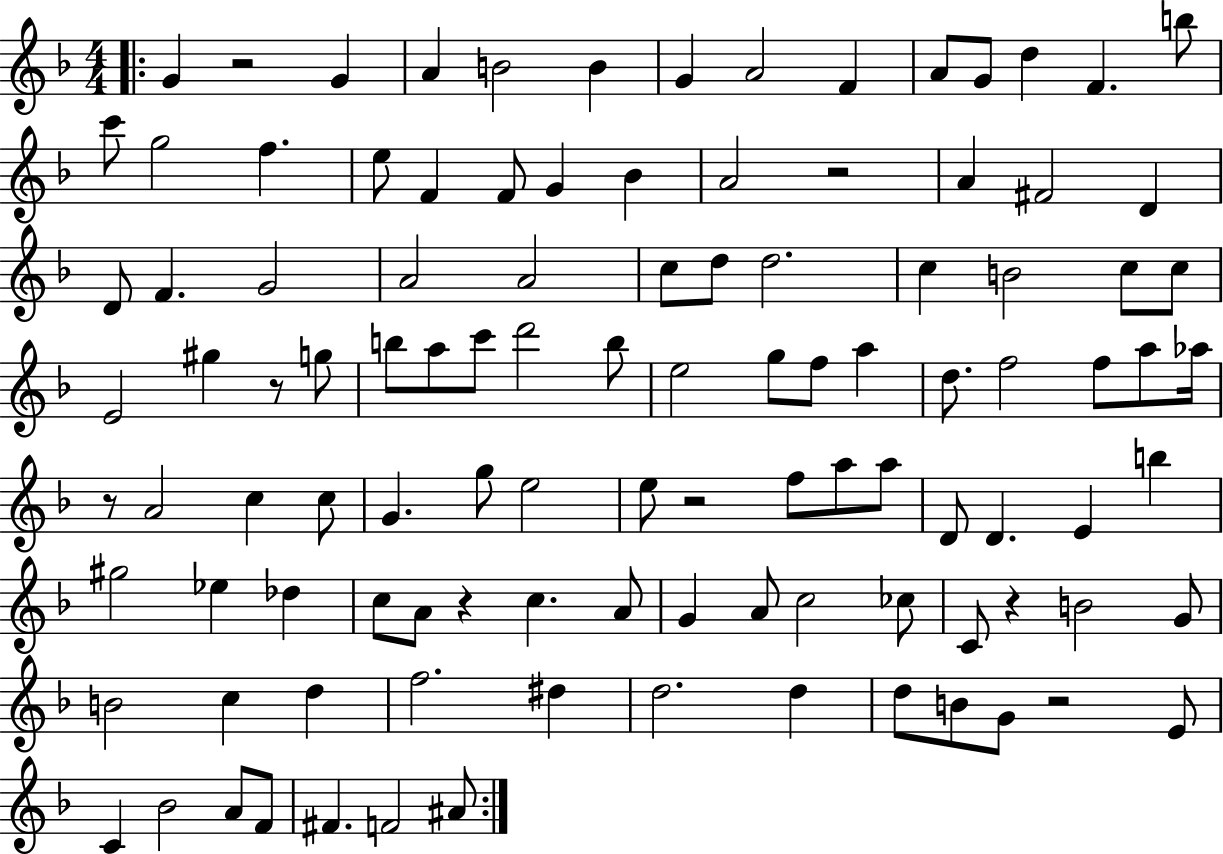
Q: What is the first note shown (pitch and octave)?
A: G4